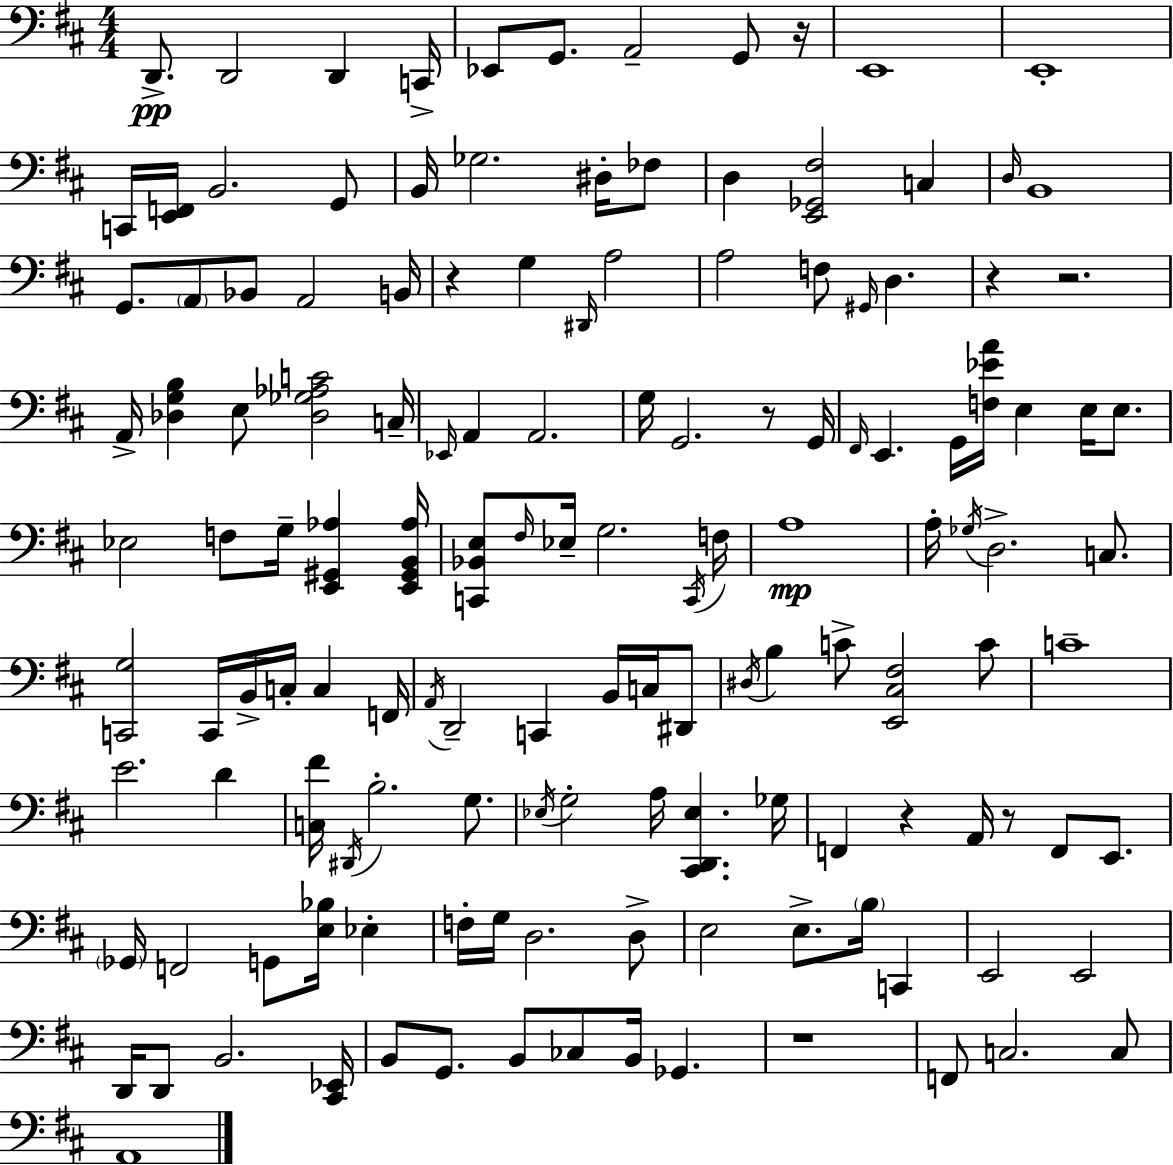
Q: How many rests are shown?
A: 8